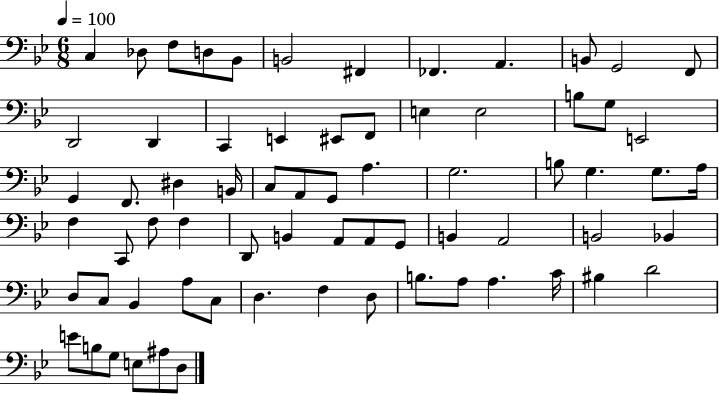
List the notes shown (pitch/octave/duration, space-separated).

C3/q Db3/e F3/e D3/e Bb2/e B2/h F#2/q Fb2/q. A2/q. B2/e G2/h F2/e D2/h D2/q C2/q E2/q E#2/e F2/e E3/q E3/h B3/e G3/e E2/h G2/q F2/e. D#3/q B2/s C3/e A2/e G2/e A3/q. G3/h. B3/e G3/q. G3/e. A3/s F3/q C2/e F3/e F3/q D2/e B2/q A2/e A2/e G2/e B2/q A2/h B2/h Bb2/q D3/e C3/e Bb2/q A3/e C3/e D3/q. F3/q D3/e B3/e. A3/e A3/q. C4/s B#3/q D4/h E4/e B3/e G3/e E3/e A#3/e D3/e